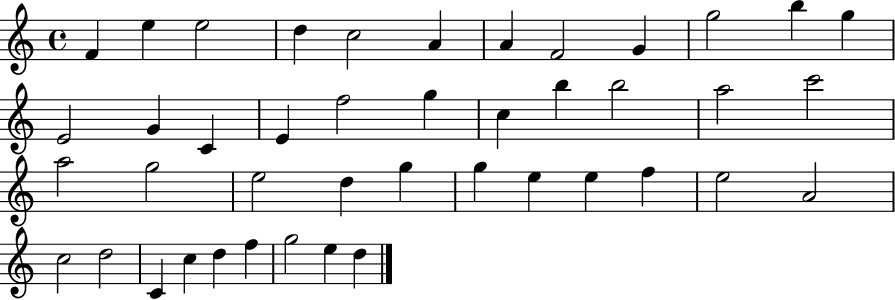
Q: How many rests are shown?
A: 0